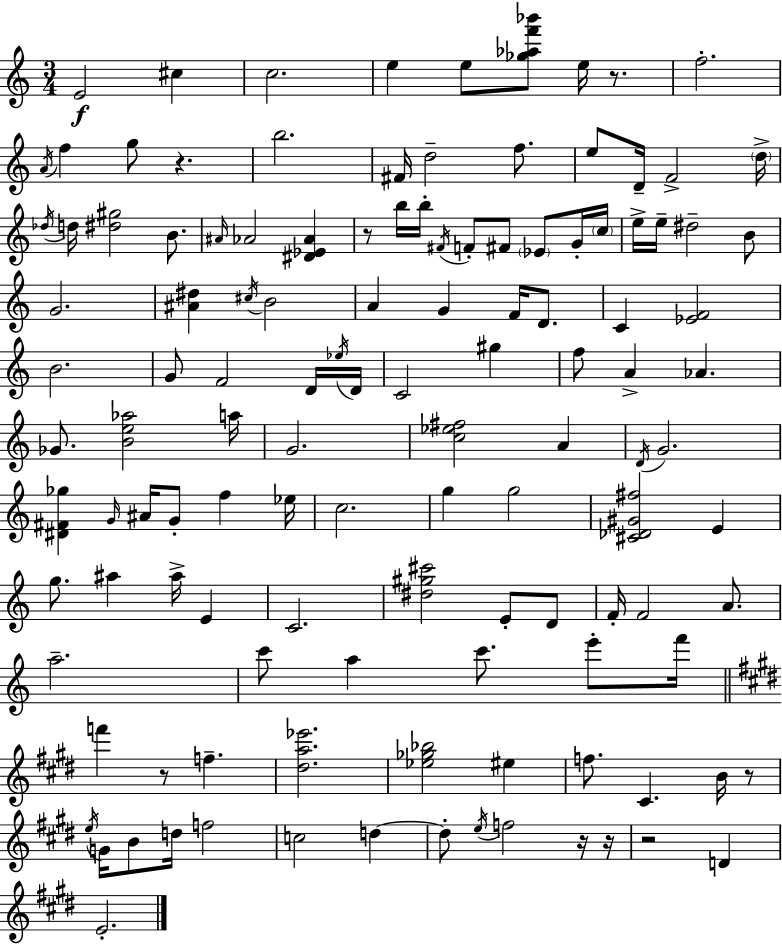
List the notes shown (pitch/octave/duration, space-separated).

E4/h C#5/q C5/h. E5/q E5/e [Gb5,Ab5,F6,Bb6]/e E5/s R/e. F5/h. {A4/s} F5/q G5/e R/q. B5/h. F#4/s D5/h F5/e. E5/e D4/s F4/h D5/s {Db5/s} D5/s [D#5,G#5]/h B4/e. {A#4/s} Ab4/h [D#4,Eb4,Ab4]/q R/e B5/s B5/s {F#4/s} F4/e F#4/e Eb4/e G4/s C5/s E5/s E5/s D#5/h B4/e G4/h. [A#4,D#5]/q {C#5/s} B4/h A4/q G4/q F4/s D4/e. C4/q [Eb4,F4]/h B4/h. G4/e F4/h D4/s {Eb5/s} D4/s C4/h G#5/q F5/e A4/q Ab4/q. Gb4/e. [B4,E5,Ab5]/h A5/s G4/h. [C5,Eb5,F#5]/h A4/q {D4/s} G4/h. [D#4,F#4,Gb5]/q {G4/s} A#4/s G4/e F5/q Eb5/s C5/h. G5/q G5/h [C#4,Db4,G#4,F#5]/h E4/q G5/e. A#5/q A#5/s E4/q C4/h. [D#5,G#5,C#6]/h E4/e D4/e F4/s F4/h A4/e. A5/h. C6/e A5/q C6/e. E6/e F6/s F6/q R/e F5/q. [D#5,A5,Eb6]/h. [Eb5,Gb5,Bb5]/h E#5/q F5/e. C#4/q. B4/s R/e {E5/s} G4/s B4/e D5/s F5/h C5/h D5/q D5/e {E5/s} F5/h R/s R/s R/h D4/q E4/h.